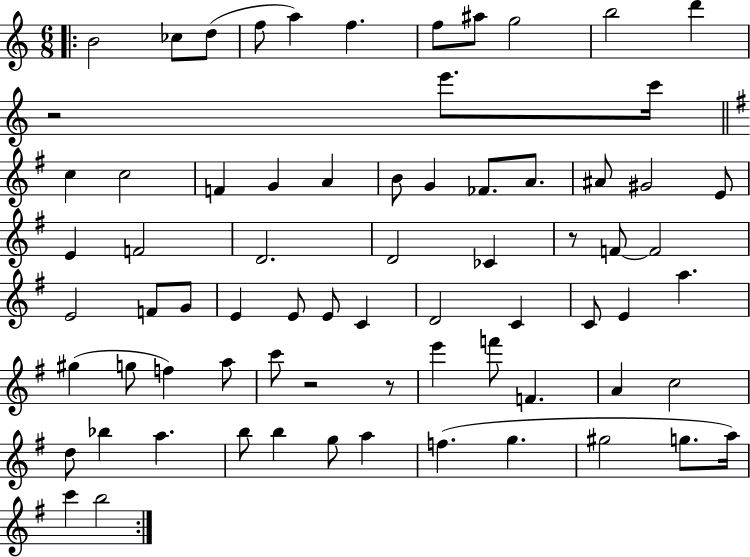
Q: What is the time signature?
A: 6/8